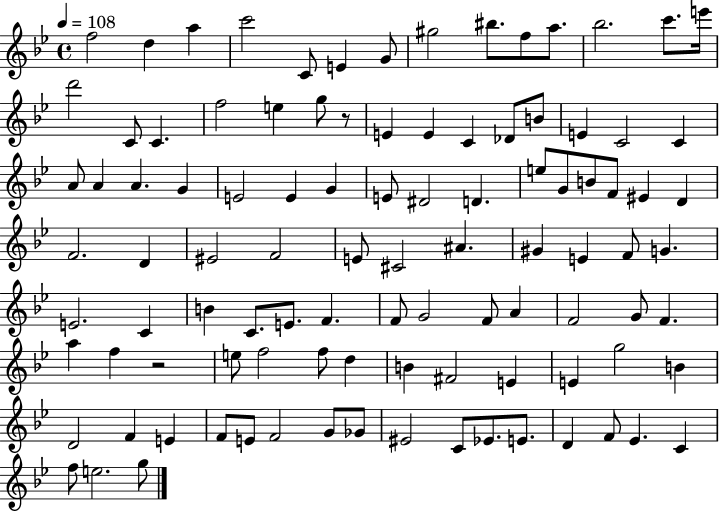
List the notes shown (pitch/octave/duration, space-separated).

F5/h D5/q A5/q C6/h C4/e E4/q G4/e G#5/h B#5/e. F5/e A5/e. Bb5/h. C6/e. E6/s D6/h C4/e C4/q. F5/h E5/q G5/e R/e E4/q E4/q C4/q Db4/e B4/e E4/q C4/h C4/q A4/e A4/q A4/q. G4/q E4/h E4/q G4/q E4/e D#4/h D4/q. E5/e G4/e B4/e F4/e E#4/q D4/q F4/h. D4/q E#4/h F4/h E4/e C#4/h A#4/q. G#4/q E4/q F4/e G4/q. E4/h. C4/q B4/q C4/e. E4/e. F4/q. F4/e G4/h F4/e A4/q F4/h G4/e F4/q. A5/q F5/q R/h E5/e F5/h F5/e D5/q B4/q F#4/h E4/q E4/q G5/h B4/q D4/h F4/q E4/q F4/e E4/e F4/h G4/e Gb4/e E#4/h C4/e Eb4/e. E4/e. D4/q F4/e Eb4/q. C4/q F5/e E5/h. G5/e